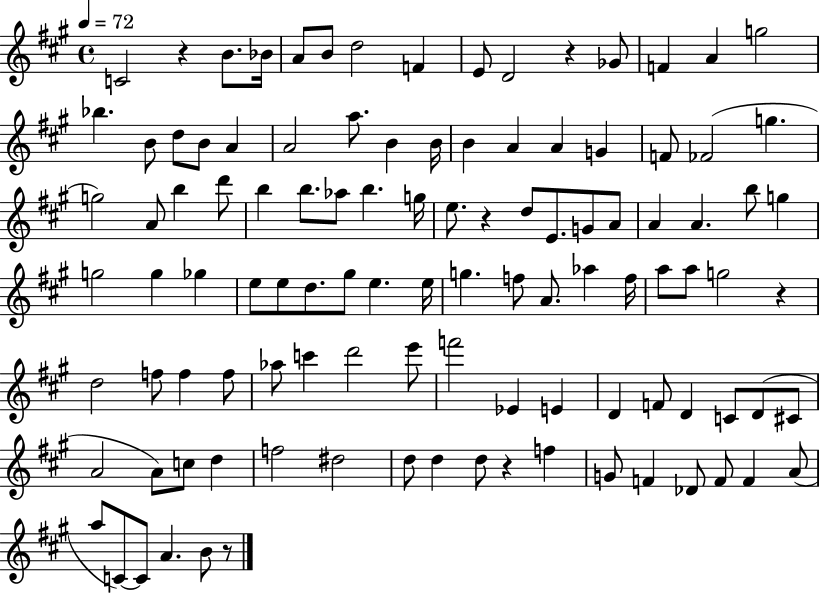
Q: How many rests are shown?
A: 6